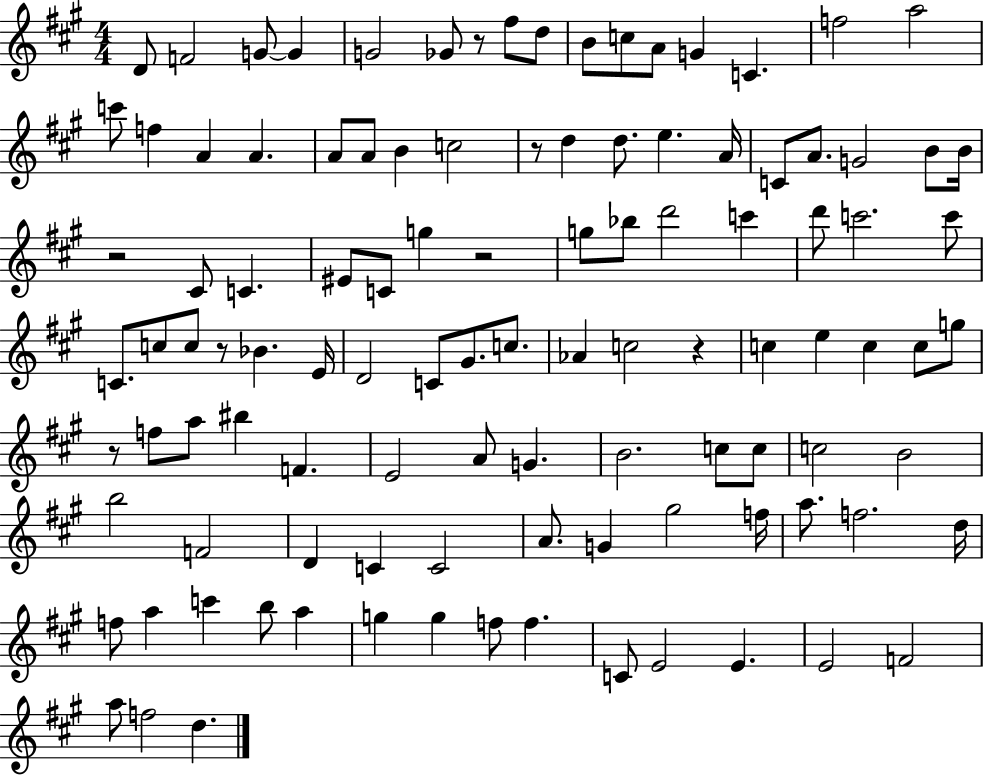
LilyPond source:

{
  \clef treble
  \numericTimeSignature
  \time 4/4
  \key a \major
  d'8 f'2 g'8~ g'4 | g'2 ges'8 r8 fis''8 d''8 | b'8 c''8 a'8 g'4 c'4. | f''2 a''2 | \break c'''8 f''4 a'4 a'4. | a'8 a'8 b'4 c''2 | r8 d''4 d''8. e''4. a'16 | c'8 a'8. g'2 b'8 b'16 | \break r2 cis'8 c'4. | eis'8 c'8 g''4 r2 | g''8 bes''8 d'''2 c'''4 | d'''8 c'''2. c'''8 | \break c'8. c''8 c''8 r8 bes'4. e'16 | d'2 c'8 gis'8. c''8. | aes'4 c''2 r4 | c''4 e''4 c''4 c''8 g''8 | \break r8 f''8 a''8 bis''4 f'4. | e'2 a'8 g'4. | b'2. c''8 c''8 | c''2 b'2 | \break b''2 f'2 | d'4 c'4 c'2 | a'8. g'4 gis''2 f''16 | a''8. f''2. d''16 | \break f''8 a''4 c'''4 b''8 a''4 | g''4 g''4 f''8 f''4. | c'8 e'2 e'4. | e'2 f'2 | \break a''8 f''2 d''4. | \bar "|."
}